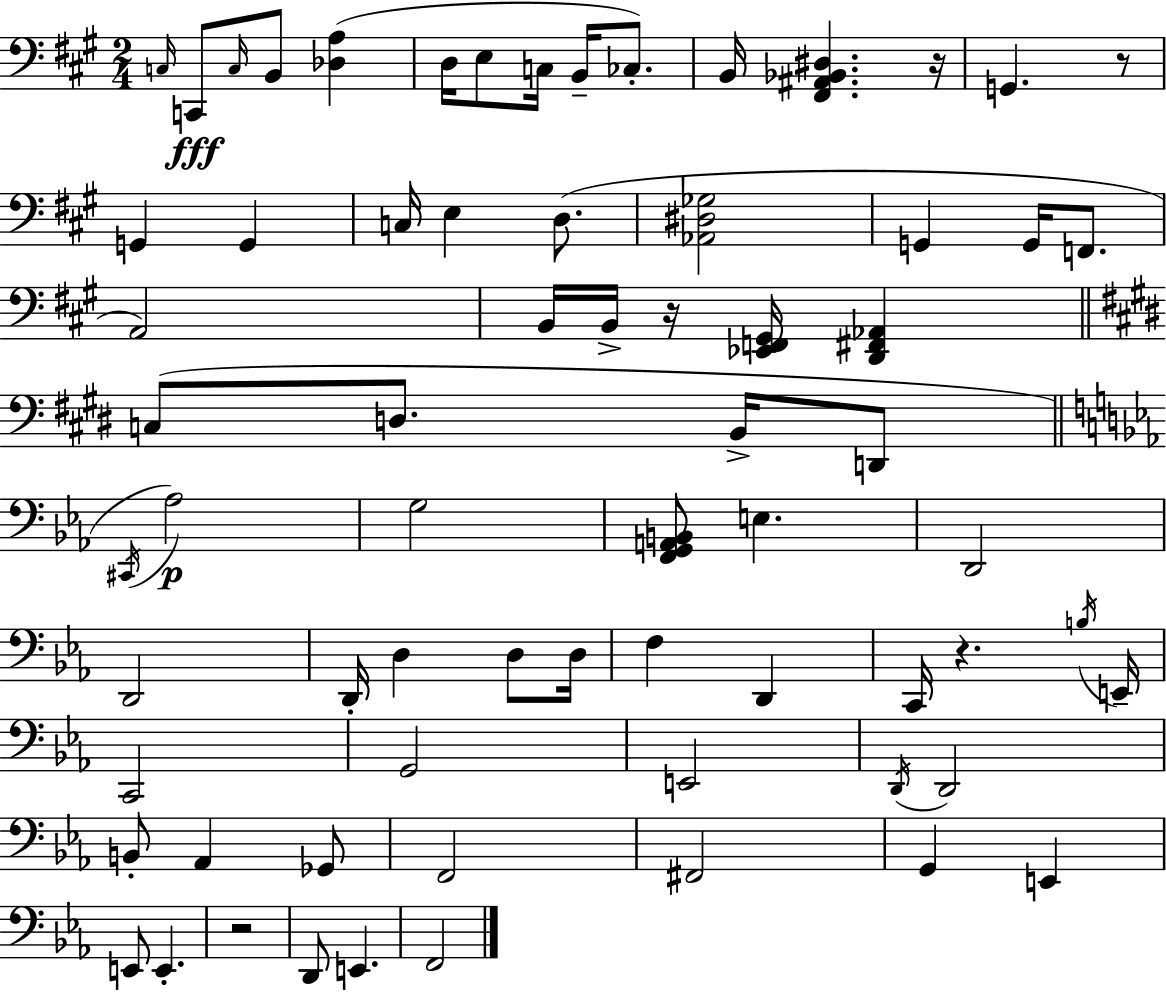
X:1
T:
M:2/4
L:1/8
K:A clef=bass
{=C,/2} !fff!=C,, {=C,/2} B,, ([_D,A,]2 | D,/2 E, =C,/2 !tenuto!B,,/2 ._C,3/2) | B,,/2 [F,,^A,,_B,,^D,]3 z/2 | =G,,3 z |
=G,,2 =G,,2 | =C,/2 E,2 (D,3/2 | [_A,,^D,_G,]4 | =G,,2 =G,,/2 =F,,3/2 |
A,,4) | B,,/2 !accent!B,,/2 z/2 [_E,,=F,,G,,]/2 [D,,^F,,_A,,]2 ||
K:E clef=bass
(=C, =D,3/2 !accent!B,,/2 =D,, ||
K:Cm clef=bass
{/^C,,/2} !p!A,4) | G,4 | [F,,G,,=A,,=B,,] =E,3 | D,,4 |
D,,4 | .D,,/2 D,2 D, D,/2 | F,2 D,,2 | C,,/2 z3 {/=B,/2} !tenuto!=E,,/2 |
C,,4 | G,,4 | =E,,4 | {/D,,/2} D,,4 |
.=B,, A,,2 _G,, | F,,4 | ^F,,4 | G,,2 =E,,2 |
=E,, .=E,,3 | z4 | D,, =E,,3 | F,,4 |]